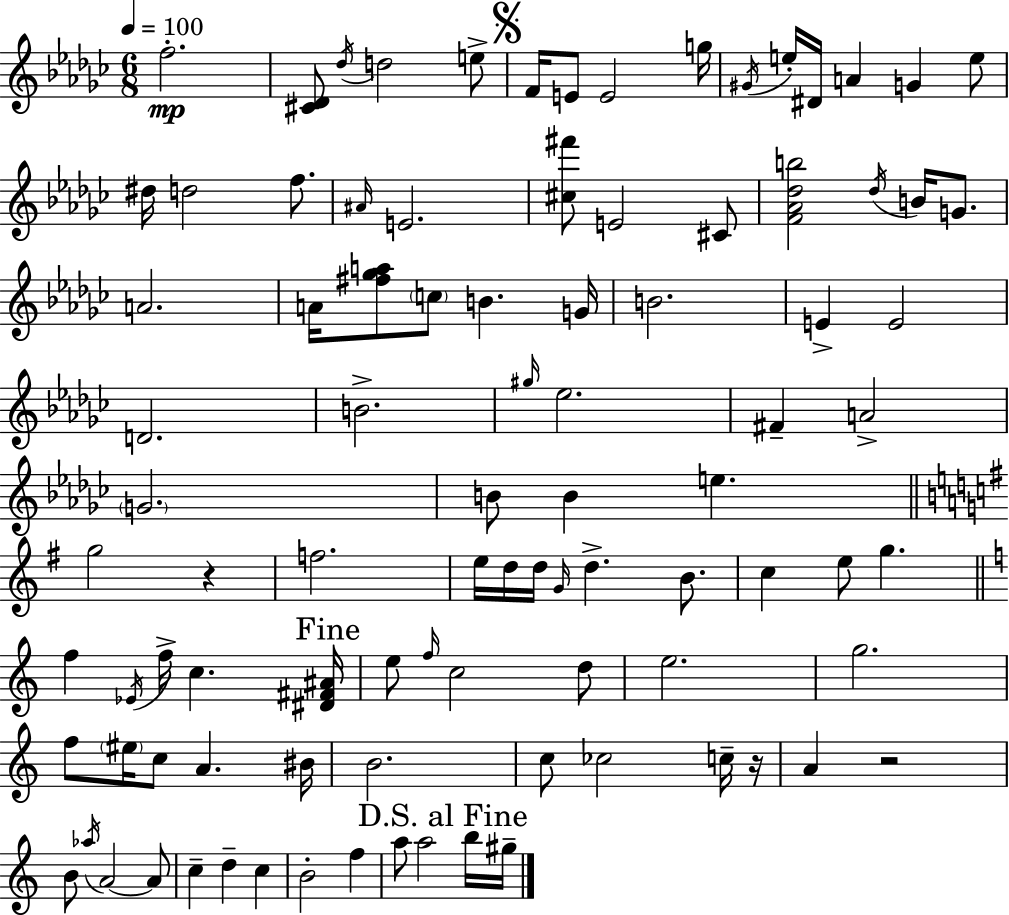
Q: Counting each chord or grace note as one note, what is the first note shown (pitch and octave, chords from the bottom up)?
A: F5